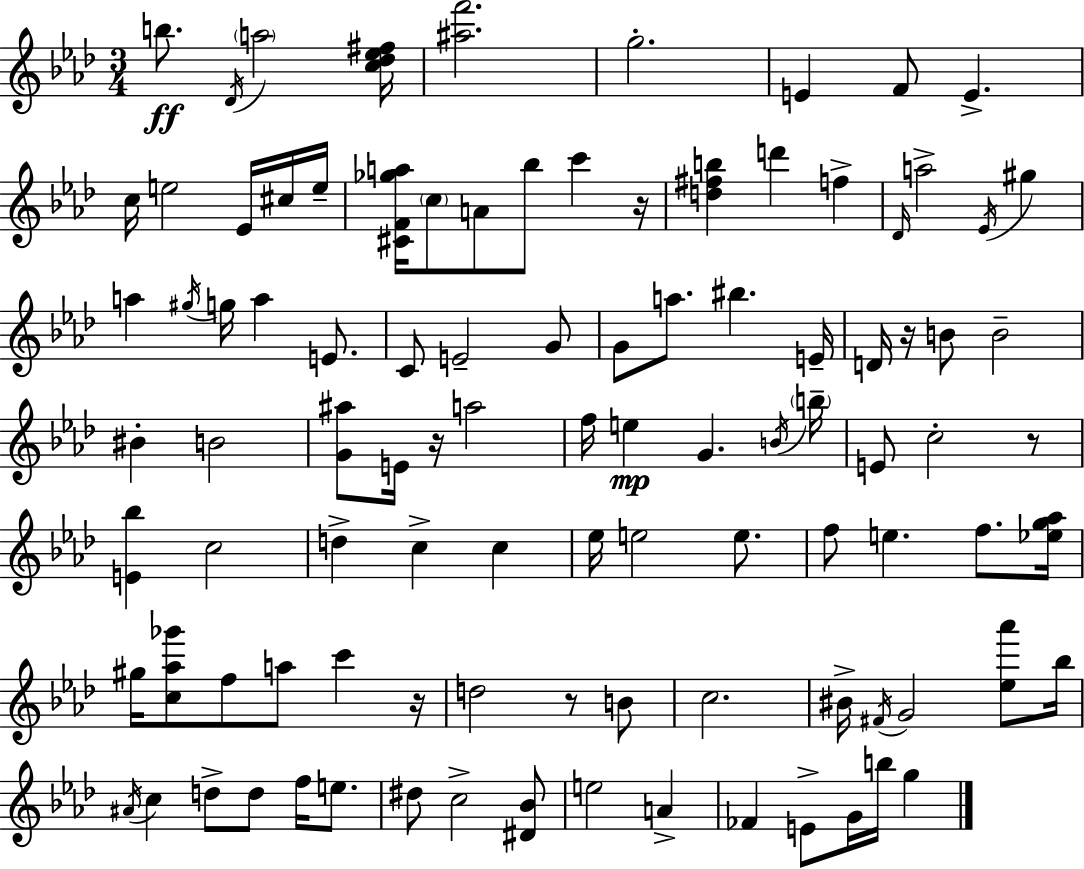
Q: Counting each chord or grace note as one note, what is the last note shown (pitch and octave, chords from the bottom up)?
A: G5